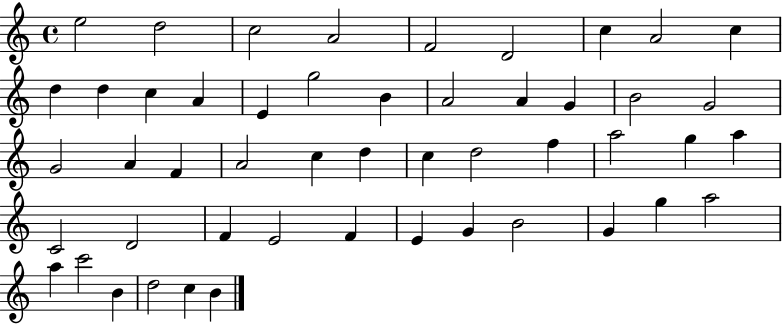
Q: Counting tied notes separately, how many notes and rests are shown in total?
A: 50